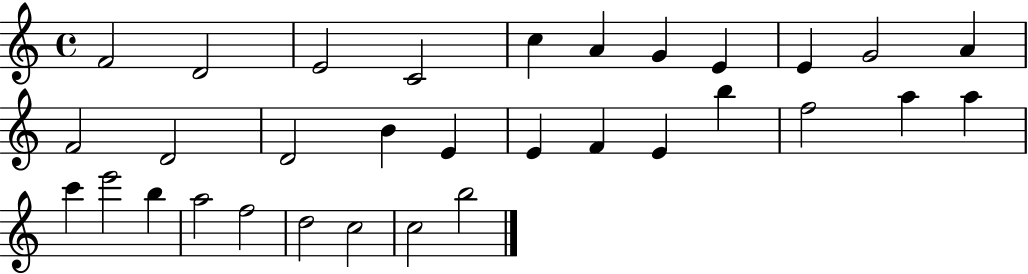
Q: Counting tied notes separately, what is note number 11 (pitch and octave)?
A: A4